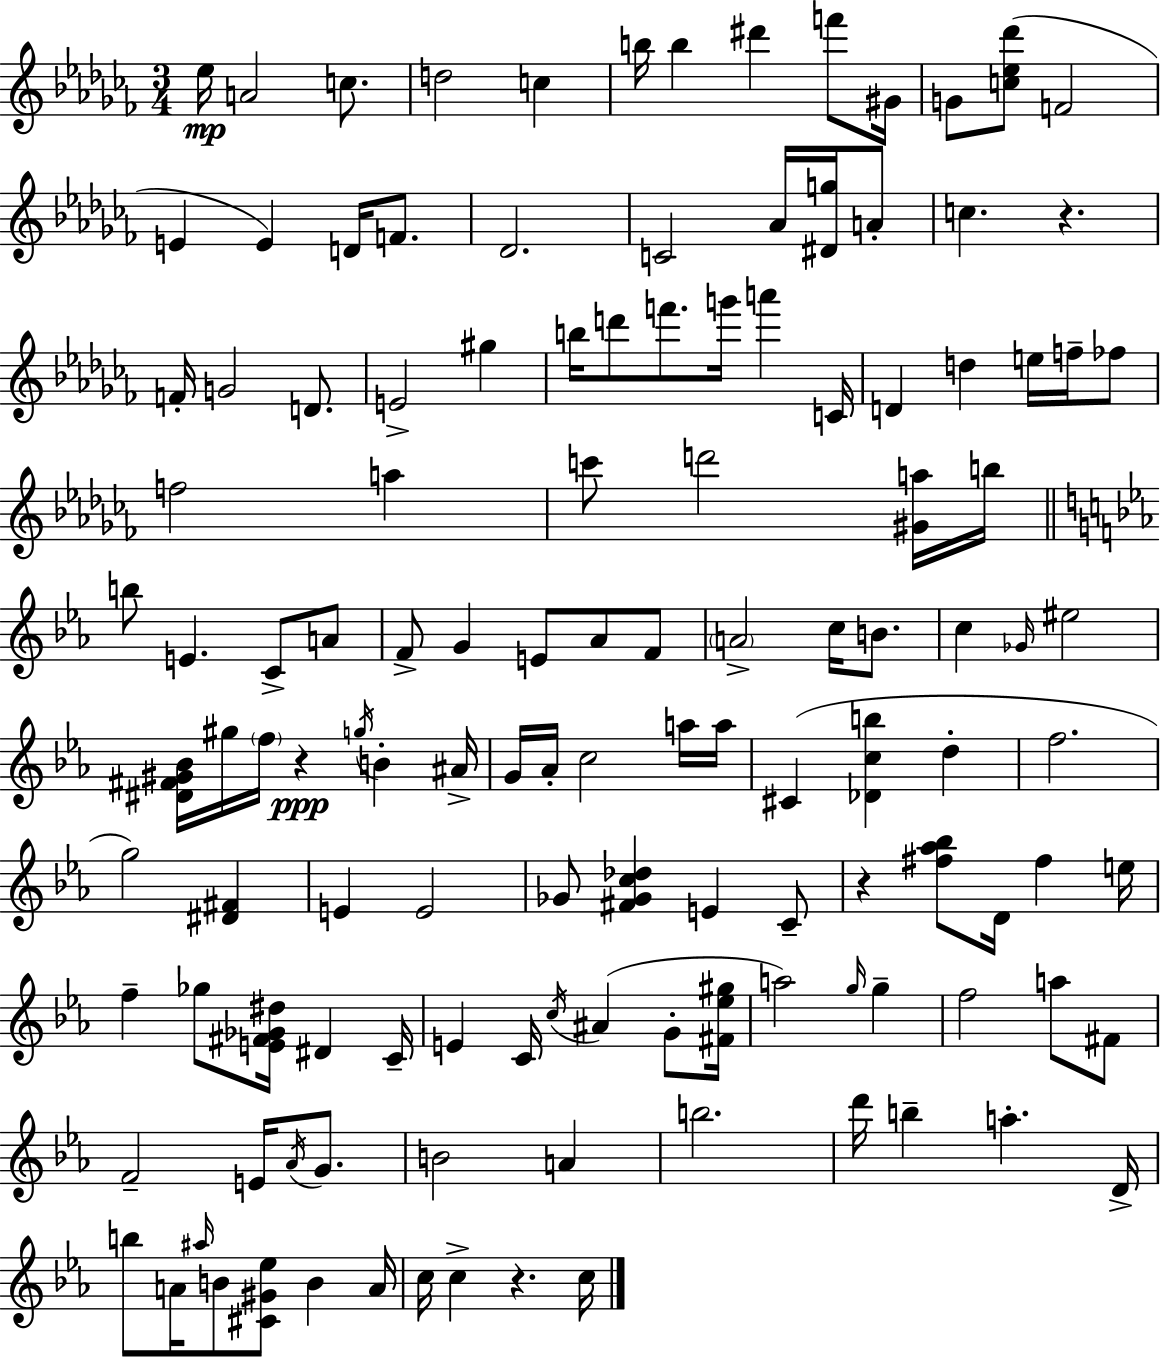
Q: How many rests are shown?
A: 4